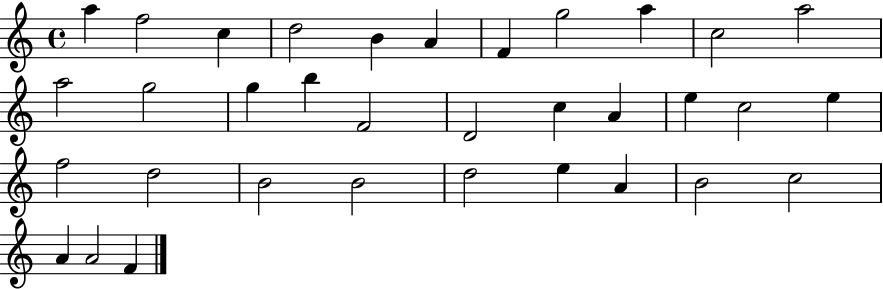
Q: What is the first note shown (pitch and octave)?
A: A5